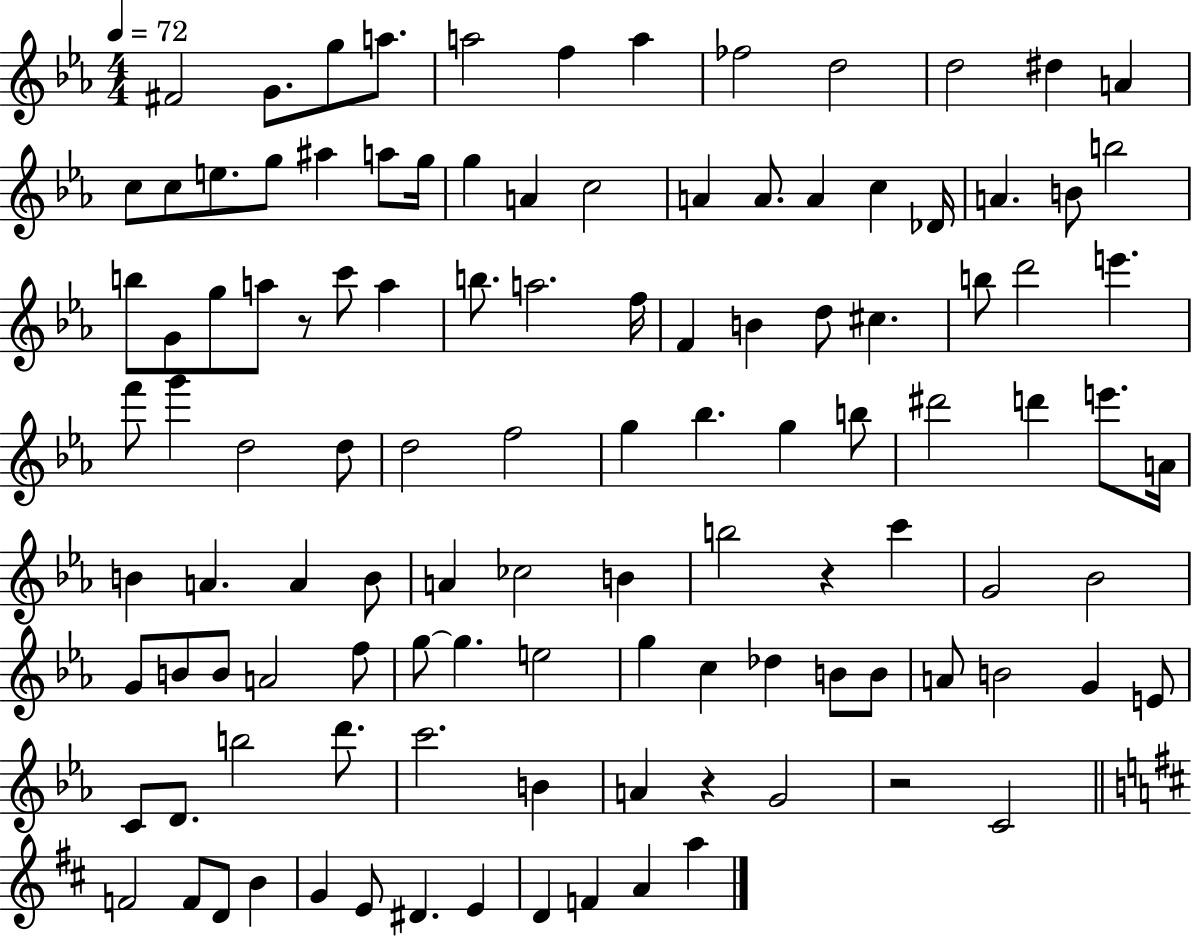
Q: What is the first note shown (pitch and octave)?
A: F#4